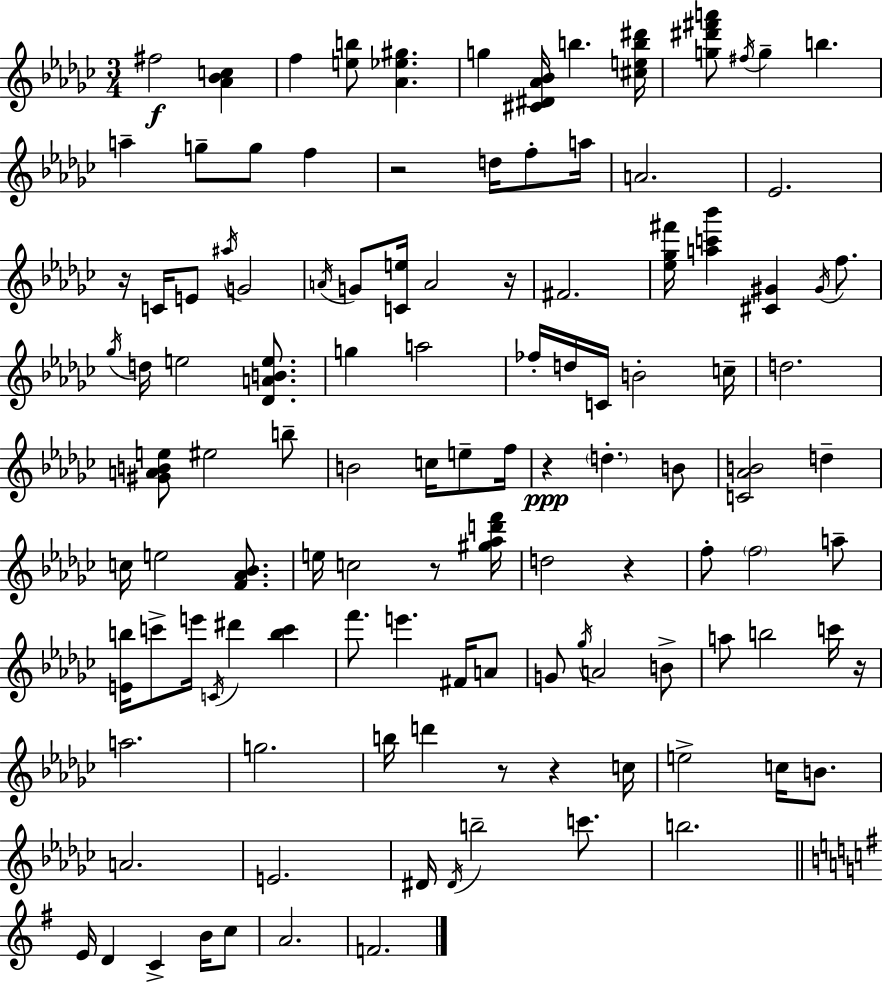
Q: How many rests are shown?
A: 9